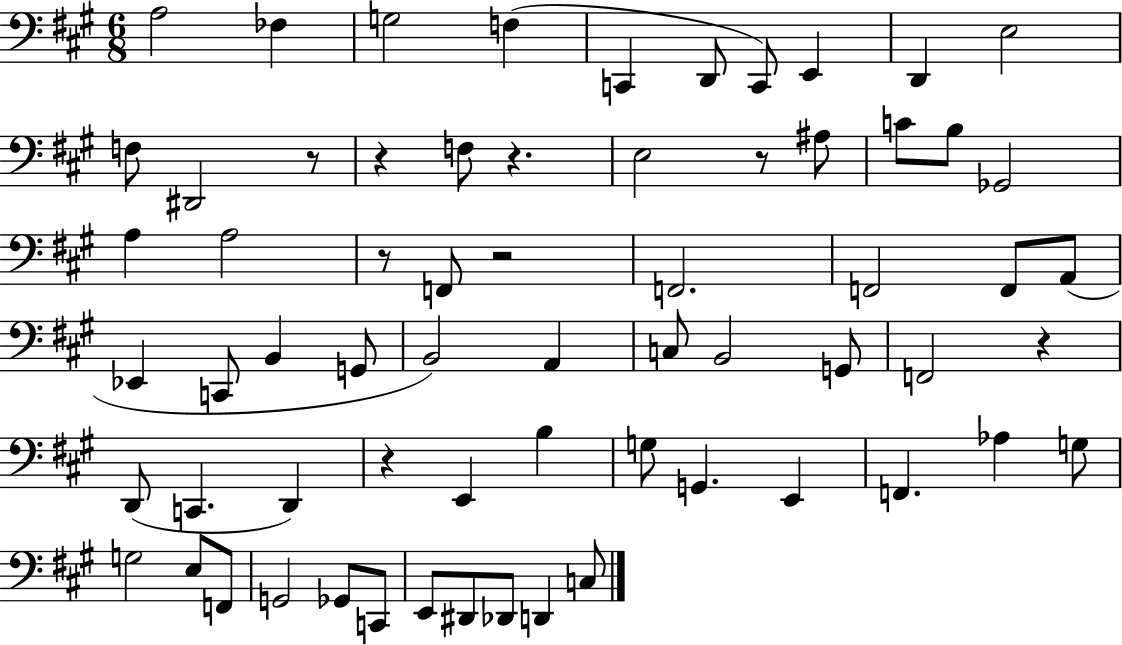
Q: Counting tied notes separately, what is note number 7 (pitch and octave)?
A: C2